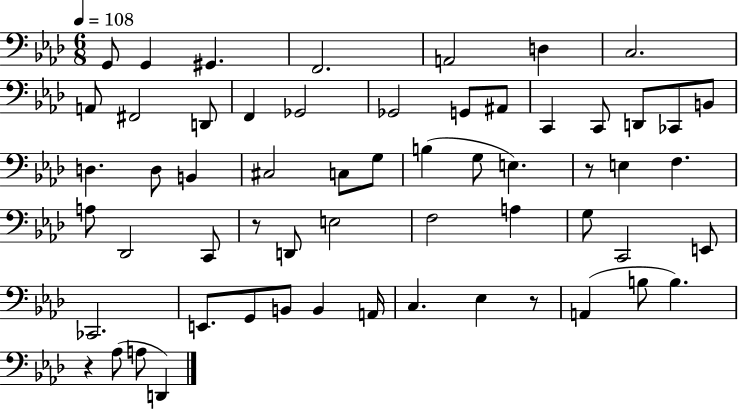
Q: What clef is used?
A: bass